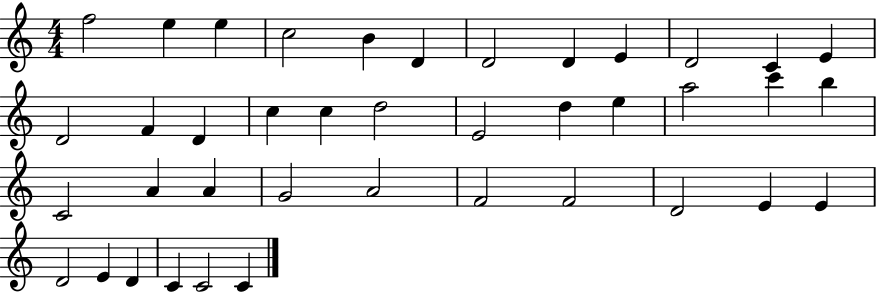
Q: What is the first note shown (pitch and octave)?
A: F5